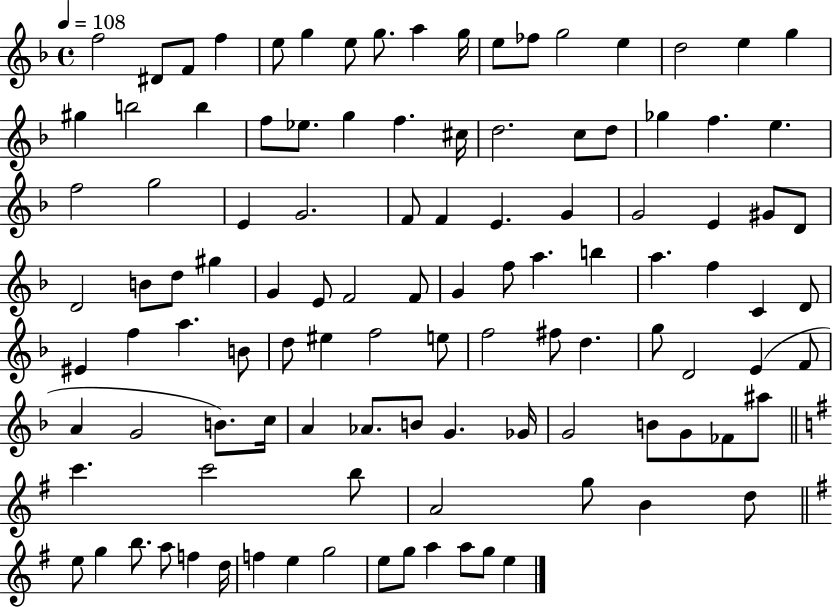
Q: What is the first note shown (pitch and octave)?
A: F5